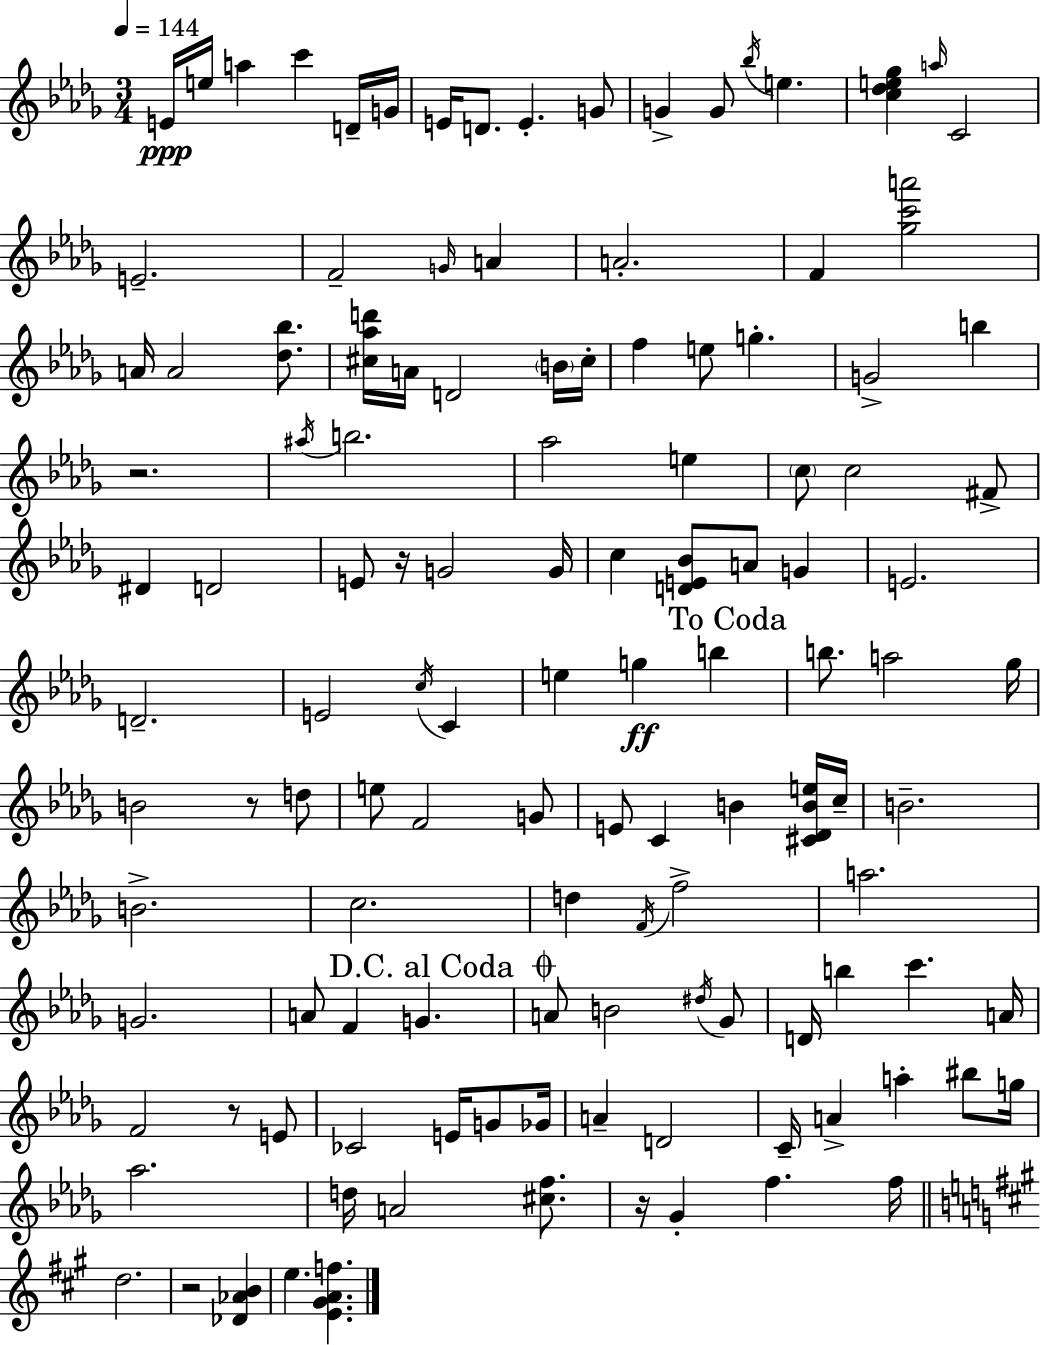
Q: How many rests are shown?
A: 6